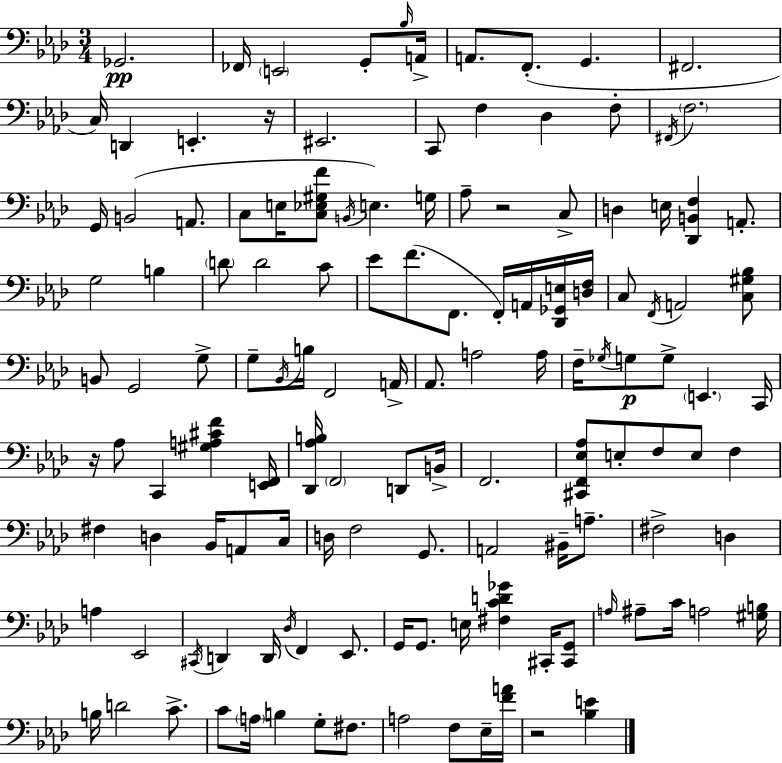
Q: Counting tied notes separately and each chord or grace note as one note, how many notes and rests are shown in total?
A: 131